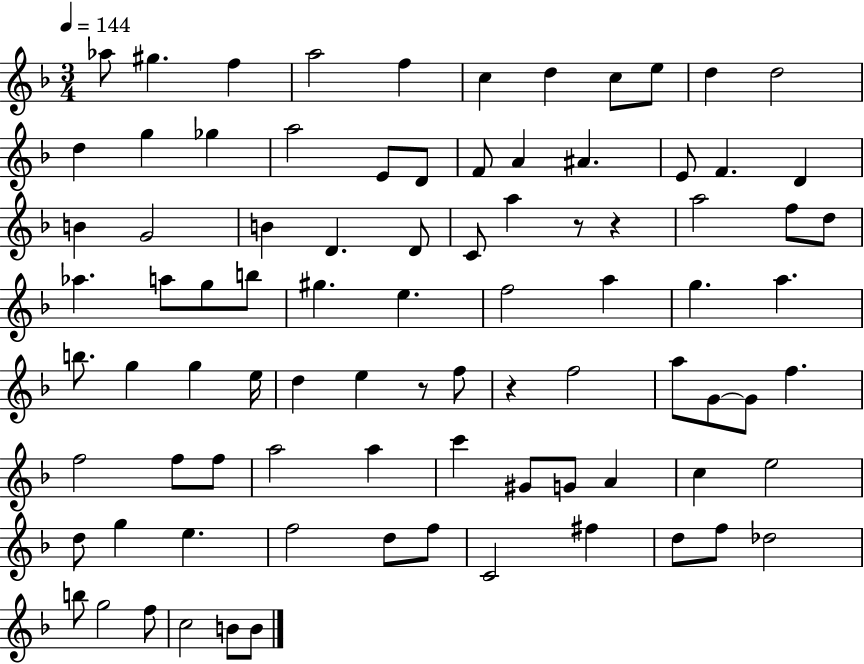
X:1
T:
M:3/4
L:1/8
Q:1/4=144
K:F
_a ^g3 f2 | a4 f2 | c2 d2 c e | d2 d4 |
d2 g2 _g2 | a4 E D | F A2 ^A3 | E F3 D2 |
=B2 G4 | =B2 D3 D | C a2 z z2 | a4 f d |
_a3 =a g =b | ^g3 e3 | f4 a2 | g3 a3 |
=b3/2 g2 g2 e/2 | d2 e2 z f | z2 f4 | a G- G f3 |
f4 f f | a4 a2 | c'2 ^G =G A2 | c2 e4 |
d g2 e3 | f4 d f | C4 ^f2 | d f _d4 |
=b g4 f | c4 =B =B |]